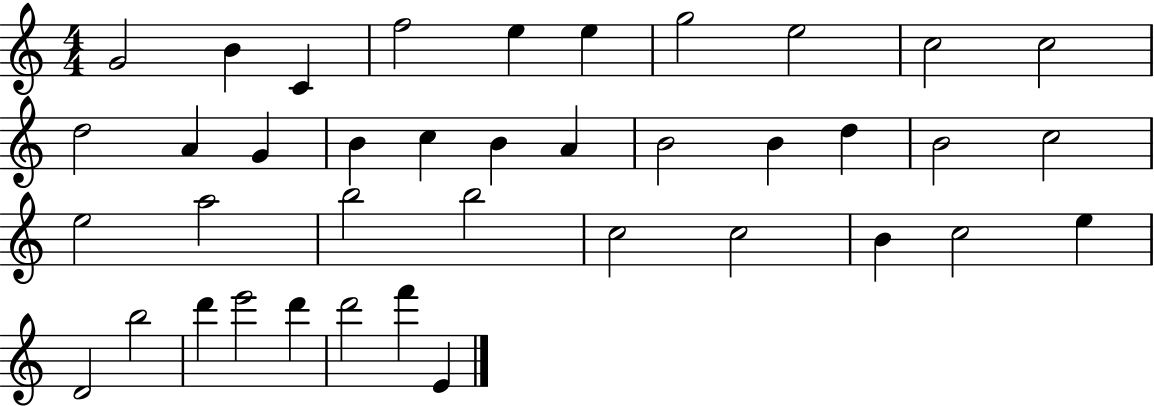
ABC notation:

X:1
T:
M:4/4
L:1/8
K:C
G4 B2 C2 | f4 e2 e2 | g4 e4 | c4 c4 |
d4 A2 G2 | B2 c2 B2 A2 | B4 B2 d2 | B4 c4 |
e4 a4 | b4 b4 | c4 c4 | B2 c4 e2 |
D4 b4 | d'2 e'4 d'2 | d'4 f'2 E2 |]